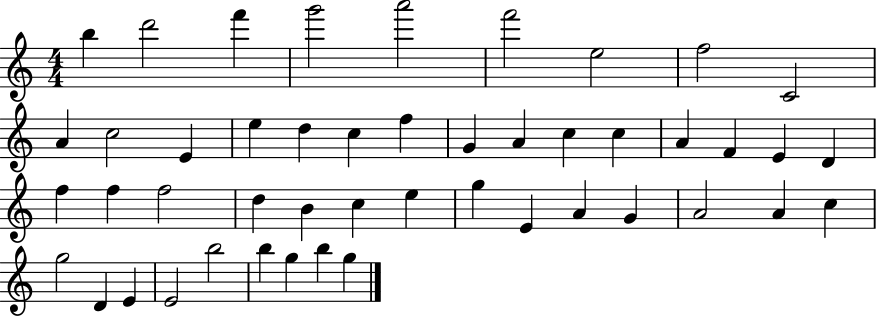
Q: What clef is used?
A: treble